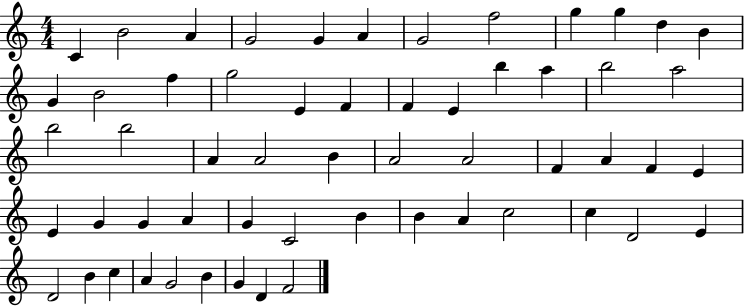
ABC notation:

X:1
T:
M:4/4
L:1/8
K:C
C2 B4 A2 | G4 G2 A2 | G4 f4 | g2 g2 d2 B2 |
G2 B4 f2 | g4 E2 F2 | F2 E2 b2 a2 | b4 a4 |
b4 b4 | A2 A4 B2 | A4 A4 | F2 A2 F2 E2 |
E2 G2 G2 A2 | G2 C4 B2 | B2 A2 c4 | c2 D4 E2 |
D4 B2 c2 | A2 G4 B2 | G2 D2 F4 |]